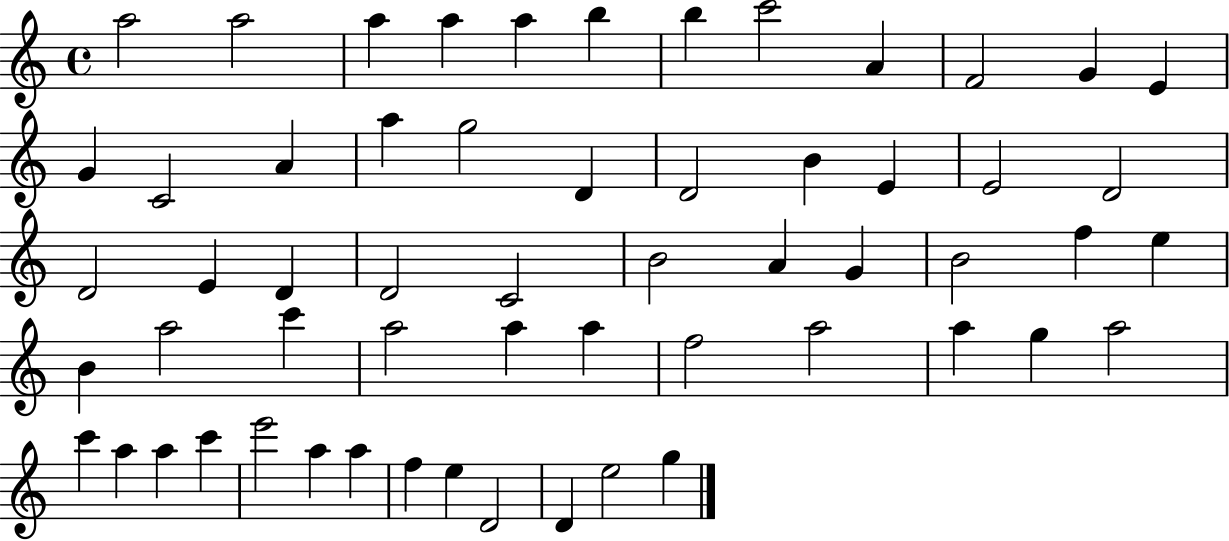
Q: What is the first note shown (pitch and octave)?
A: A5